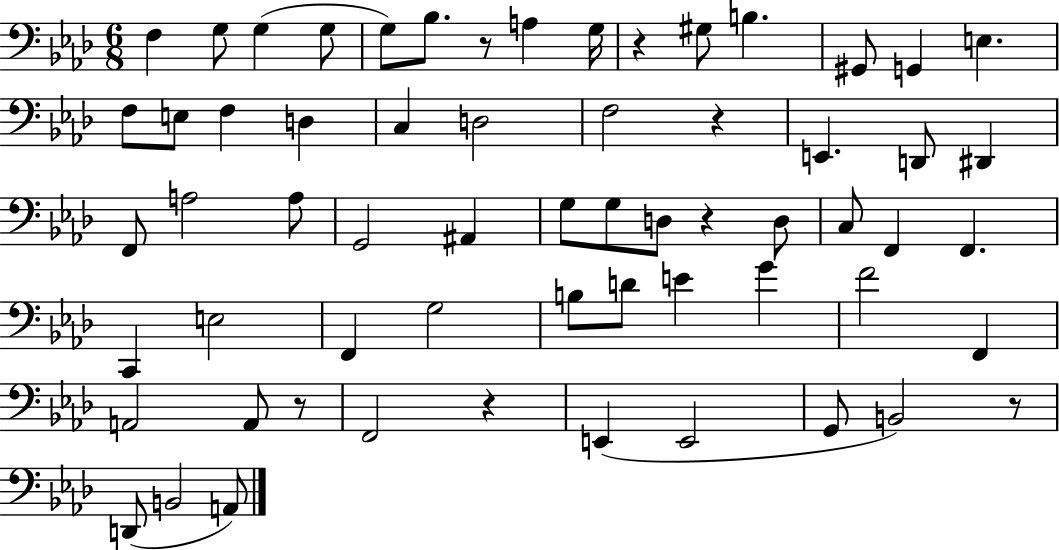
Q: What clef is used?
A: bass